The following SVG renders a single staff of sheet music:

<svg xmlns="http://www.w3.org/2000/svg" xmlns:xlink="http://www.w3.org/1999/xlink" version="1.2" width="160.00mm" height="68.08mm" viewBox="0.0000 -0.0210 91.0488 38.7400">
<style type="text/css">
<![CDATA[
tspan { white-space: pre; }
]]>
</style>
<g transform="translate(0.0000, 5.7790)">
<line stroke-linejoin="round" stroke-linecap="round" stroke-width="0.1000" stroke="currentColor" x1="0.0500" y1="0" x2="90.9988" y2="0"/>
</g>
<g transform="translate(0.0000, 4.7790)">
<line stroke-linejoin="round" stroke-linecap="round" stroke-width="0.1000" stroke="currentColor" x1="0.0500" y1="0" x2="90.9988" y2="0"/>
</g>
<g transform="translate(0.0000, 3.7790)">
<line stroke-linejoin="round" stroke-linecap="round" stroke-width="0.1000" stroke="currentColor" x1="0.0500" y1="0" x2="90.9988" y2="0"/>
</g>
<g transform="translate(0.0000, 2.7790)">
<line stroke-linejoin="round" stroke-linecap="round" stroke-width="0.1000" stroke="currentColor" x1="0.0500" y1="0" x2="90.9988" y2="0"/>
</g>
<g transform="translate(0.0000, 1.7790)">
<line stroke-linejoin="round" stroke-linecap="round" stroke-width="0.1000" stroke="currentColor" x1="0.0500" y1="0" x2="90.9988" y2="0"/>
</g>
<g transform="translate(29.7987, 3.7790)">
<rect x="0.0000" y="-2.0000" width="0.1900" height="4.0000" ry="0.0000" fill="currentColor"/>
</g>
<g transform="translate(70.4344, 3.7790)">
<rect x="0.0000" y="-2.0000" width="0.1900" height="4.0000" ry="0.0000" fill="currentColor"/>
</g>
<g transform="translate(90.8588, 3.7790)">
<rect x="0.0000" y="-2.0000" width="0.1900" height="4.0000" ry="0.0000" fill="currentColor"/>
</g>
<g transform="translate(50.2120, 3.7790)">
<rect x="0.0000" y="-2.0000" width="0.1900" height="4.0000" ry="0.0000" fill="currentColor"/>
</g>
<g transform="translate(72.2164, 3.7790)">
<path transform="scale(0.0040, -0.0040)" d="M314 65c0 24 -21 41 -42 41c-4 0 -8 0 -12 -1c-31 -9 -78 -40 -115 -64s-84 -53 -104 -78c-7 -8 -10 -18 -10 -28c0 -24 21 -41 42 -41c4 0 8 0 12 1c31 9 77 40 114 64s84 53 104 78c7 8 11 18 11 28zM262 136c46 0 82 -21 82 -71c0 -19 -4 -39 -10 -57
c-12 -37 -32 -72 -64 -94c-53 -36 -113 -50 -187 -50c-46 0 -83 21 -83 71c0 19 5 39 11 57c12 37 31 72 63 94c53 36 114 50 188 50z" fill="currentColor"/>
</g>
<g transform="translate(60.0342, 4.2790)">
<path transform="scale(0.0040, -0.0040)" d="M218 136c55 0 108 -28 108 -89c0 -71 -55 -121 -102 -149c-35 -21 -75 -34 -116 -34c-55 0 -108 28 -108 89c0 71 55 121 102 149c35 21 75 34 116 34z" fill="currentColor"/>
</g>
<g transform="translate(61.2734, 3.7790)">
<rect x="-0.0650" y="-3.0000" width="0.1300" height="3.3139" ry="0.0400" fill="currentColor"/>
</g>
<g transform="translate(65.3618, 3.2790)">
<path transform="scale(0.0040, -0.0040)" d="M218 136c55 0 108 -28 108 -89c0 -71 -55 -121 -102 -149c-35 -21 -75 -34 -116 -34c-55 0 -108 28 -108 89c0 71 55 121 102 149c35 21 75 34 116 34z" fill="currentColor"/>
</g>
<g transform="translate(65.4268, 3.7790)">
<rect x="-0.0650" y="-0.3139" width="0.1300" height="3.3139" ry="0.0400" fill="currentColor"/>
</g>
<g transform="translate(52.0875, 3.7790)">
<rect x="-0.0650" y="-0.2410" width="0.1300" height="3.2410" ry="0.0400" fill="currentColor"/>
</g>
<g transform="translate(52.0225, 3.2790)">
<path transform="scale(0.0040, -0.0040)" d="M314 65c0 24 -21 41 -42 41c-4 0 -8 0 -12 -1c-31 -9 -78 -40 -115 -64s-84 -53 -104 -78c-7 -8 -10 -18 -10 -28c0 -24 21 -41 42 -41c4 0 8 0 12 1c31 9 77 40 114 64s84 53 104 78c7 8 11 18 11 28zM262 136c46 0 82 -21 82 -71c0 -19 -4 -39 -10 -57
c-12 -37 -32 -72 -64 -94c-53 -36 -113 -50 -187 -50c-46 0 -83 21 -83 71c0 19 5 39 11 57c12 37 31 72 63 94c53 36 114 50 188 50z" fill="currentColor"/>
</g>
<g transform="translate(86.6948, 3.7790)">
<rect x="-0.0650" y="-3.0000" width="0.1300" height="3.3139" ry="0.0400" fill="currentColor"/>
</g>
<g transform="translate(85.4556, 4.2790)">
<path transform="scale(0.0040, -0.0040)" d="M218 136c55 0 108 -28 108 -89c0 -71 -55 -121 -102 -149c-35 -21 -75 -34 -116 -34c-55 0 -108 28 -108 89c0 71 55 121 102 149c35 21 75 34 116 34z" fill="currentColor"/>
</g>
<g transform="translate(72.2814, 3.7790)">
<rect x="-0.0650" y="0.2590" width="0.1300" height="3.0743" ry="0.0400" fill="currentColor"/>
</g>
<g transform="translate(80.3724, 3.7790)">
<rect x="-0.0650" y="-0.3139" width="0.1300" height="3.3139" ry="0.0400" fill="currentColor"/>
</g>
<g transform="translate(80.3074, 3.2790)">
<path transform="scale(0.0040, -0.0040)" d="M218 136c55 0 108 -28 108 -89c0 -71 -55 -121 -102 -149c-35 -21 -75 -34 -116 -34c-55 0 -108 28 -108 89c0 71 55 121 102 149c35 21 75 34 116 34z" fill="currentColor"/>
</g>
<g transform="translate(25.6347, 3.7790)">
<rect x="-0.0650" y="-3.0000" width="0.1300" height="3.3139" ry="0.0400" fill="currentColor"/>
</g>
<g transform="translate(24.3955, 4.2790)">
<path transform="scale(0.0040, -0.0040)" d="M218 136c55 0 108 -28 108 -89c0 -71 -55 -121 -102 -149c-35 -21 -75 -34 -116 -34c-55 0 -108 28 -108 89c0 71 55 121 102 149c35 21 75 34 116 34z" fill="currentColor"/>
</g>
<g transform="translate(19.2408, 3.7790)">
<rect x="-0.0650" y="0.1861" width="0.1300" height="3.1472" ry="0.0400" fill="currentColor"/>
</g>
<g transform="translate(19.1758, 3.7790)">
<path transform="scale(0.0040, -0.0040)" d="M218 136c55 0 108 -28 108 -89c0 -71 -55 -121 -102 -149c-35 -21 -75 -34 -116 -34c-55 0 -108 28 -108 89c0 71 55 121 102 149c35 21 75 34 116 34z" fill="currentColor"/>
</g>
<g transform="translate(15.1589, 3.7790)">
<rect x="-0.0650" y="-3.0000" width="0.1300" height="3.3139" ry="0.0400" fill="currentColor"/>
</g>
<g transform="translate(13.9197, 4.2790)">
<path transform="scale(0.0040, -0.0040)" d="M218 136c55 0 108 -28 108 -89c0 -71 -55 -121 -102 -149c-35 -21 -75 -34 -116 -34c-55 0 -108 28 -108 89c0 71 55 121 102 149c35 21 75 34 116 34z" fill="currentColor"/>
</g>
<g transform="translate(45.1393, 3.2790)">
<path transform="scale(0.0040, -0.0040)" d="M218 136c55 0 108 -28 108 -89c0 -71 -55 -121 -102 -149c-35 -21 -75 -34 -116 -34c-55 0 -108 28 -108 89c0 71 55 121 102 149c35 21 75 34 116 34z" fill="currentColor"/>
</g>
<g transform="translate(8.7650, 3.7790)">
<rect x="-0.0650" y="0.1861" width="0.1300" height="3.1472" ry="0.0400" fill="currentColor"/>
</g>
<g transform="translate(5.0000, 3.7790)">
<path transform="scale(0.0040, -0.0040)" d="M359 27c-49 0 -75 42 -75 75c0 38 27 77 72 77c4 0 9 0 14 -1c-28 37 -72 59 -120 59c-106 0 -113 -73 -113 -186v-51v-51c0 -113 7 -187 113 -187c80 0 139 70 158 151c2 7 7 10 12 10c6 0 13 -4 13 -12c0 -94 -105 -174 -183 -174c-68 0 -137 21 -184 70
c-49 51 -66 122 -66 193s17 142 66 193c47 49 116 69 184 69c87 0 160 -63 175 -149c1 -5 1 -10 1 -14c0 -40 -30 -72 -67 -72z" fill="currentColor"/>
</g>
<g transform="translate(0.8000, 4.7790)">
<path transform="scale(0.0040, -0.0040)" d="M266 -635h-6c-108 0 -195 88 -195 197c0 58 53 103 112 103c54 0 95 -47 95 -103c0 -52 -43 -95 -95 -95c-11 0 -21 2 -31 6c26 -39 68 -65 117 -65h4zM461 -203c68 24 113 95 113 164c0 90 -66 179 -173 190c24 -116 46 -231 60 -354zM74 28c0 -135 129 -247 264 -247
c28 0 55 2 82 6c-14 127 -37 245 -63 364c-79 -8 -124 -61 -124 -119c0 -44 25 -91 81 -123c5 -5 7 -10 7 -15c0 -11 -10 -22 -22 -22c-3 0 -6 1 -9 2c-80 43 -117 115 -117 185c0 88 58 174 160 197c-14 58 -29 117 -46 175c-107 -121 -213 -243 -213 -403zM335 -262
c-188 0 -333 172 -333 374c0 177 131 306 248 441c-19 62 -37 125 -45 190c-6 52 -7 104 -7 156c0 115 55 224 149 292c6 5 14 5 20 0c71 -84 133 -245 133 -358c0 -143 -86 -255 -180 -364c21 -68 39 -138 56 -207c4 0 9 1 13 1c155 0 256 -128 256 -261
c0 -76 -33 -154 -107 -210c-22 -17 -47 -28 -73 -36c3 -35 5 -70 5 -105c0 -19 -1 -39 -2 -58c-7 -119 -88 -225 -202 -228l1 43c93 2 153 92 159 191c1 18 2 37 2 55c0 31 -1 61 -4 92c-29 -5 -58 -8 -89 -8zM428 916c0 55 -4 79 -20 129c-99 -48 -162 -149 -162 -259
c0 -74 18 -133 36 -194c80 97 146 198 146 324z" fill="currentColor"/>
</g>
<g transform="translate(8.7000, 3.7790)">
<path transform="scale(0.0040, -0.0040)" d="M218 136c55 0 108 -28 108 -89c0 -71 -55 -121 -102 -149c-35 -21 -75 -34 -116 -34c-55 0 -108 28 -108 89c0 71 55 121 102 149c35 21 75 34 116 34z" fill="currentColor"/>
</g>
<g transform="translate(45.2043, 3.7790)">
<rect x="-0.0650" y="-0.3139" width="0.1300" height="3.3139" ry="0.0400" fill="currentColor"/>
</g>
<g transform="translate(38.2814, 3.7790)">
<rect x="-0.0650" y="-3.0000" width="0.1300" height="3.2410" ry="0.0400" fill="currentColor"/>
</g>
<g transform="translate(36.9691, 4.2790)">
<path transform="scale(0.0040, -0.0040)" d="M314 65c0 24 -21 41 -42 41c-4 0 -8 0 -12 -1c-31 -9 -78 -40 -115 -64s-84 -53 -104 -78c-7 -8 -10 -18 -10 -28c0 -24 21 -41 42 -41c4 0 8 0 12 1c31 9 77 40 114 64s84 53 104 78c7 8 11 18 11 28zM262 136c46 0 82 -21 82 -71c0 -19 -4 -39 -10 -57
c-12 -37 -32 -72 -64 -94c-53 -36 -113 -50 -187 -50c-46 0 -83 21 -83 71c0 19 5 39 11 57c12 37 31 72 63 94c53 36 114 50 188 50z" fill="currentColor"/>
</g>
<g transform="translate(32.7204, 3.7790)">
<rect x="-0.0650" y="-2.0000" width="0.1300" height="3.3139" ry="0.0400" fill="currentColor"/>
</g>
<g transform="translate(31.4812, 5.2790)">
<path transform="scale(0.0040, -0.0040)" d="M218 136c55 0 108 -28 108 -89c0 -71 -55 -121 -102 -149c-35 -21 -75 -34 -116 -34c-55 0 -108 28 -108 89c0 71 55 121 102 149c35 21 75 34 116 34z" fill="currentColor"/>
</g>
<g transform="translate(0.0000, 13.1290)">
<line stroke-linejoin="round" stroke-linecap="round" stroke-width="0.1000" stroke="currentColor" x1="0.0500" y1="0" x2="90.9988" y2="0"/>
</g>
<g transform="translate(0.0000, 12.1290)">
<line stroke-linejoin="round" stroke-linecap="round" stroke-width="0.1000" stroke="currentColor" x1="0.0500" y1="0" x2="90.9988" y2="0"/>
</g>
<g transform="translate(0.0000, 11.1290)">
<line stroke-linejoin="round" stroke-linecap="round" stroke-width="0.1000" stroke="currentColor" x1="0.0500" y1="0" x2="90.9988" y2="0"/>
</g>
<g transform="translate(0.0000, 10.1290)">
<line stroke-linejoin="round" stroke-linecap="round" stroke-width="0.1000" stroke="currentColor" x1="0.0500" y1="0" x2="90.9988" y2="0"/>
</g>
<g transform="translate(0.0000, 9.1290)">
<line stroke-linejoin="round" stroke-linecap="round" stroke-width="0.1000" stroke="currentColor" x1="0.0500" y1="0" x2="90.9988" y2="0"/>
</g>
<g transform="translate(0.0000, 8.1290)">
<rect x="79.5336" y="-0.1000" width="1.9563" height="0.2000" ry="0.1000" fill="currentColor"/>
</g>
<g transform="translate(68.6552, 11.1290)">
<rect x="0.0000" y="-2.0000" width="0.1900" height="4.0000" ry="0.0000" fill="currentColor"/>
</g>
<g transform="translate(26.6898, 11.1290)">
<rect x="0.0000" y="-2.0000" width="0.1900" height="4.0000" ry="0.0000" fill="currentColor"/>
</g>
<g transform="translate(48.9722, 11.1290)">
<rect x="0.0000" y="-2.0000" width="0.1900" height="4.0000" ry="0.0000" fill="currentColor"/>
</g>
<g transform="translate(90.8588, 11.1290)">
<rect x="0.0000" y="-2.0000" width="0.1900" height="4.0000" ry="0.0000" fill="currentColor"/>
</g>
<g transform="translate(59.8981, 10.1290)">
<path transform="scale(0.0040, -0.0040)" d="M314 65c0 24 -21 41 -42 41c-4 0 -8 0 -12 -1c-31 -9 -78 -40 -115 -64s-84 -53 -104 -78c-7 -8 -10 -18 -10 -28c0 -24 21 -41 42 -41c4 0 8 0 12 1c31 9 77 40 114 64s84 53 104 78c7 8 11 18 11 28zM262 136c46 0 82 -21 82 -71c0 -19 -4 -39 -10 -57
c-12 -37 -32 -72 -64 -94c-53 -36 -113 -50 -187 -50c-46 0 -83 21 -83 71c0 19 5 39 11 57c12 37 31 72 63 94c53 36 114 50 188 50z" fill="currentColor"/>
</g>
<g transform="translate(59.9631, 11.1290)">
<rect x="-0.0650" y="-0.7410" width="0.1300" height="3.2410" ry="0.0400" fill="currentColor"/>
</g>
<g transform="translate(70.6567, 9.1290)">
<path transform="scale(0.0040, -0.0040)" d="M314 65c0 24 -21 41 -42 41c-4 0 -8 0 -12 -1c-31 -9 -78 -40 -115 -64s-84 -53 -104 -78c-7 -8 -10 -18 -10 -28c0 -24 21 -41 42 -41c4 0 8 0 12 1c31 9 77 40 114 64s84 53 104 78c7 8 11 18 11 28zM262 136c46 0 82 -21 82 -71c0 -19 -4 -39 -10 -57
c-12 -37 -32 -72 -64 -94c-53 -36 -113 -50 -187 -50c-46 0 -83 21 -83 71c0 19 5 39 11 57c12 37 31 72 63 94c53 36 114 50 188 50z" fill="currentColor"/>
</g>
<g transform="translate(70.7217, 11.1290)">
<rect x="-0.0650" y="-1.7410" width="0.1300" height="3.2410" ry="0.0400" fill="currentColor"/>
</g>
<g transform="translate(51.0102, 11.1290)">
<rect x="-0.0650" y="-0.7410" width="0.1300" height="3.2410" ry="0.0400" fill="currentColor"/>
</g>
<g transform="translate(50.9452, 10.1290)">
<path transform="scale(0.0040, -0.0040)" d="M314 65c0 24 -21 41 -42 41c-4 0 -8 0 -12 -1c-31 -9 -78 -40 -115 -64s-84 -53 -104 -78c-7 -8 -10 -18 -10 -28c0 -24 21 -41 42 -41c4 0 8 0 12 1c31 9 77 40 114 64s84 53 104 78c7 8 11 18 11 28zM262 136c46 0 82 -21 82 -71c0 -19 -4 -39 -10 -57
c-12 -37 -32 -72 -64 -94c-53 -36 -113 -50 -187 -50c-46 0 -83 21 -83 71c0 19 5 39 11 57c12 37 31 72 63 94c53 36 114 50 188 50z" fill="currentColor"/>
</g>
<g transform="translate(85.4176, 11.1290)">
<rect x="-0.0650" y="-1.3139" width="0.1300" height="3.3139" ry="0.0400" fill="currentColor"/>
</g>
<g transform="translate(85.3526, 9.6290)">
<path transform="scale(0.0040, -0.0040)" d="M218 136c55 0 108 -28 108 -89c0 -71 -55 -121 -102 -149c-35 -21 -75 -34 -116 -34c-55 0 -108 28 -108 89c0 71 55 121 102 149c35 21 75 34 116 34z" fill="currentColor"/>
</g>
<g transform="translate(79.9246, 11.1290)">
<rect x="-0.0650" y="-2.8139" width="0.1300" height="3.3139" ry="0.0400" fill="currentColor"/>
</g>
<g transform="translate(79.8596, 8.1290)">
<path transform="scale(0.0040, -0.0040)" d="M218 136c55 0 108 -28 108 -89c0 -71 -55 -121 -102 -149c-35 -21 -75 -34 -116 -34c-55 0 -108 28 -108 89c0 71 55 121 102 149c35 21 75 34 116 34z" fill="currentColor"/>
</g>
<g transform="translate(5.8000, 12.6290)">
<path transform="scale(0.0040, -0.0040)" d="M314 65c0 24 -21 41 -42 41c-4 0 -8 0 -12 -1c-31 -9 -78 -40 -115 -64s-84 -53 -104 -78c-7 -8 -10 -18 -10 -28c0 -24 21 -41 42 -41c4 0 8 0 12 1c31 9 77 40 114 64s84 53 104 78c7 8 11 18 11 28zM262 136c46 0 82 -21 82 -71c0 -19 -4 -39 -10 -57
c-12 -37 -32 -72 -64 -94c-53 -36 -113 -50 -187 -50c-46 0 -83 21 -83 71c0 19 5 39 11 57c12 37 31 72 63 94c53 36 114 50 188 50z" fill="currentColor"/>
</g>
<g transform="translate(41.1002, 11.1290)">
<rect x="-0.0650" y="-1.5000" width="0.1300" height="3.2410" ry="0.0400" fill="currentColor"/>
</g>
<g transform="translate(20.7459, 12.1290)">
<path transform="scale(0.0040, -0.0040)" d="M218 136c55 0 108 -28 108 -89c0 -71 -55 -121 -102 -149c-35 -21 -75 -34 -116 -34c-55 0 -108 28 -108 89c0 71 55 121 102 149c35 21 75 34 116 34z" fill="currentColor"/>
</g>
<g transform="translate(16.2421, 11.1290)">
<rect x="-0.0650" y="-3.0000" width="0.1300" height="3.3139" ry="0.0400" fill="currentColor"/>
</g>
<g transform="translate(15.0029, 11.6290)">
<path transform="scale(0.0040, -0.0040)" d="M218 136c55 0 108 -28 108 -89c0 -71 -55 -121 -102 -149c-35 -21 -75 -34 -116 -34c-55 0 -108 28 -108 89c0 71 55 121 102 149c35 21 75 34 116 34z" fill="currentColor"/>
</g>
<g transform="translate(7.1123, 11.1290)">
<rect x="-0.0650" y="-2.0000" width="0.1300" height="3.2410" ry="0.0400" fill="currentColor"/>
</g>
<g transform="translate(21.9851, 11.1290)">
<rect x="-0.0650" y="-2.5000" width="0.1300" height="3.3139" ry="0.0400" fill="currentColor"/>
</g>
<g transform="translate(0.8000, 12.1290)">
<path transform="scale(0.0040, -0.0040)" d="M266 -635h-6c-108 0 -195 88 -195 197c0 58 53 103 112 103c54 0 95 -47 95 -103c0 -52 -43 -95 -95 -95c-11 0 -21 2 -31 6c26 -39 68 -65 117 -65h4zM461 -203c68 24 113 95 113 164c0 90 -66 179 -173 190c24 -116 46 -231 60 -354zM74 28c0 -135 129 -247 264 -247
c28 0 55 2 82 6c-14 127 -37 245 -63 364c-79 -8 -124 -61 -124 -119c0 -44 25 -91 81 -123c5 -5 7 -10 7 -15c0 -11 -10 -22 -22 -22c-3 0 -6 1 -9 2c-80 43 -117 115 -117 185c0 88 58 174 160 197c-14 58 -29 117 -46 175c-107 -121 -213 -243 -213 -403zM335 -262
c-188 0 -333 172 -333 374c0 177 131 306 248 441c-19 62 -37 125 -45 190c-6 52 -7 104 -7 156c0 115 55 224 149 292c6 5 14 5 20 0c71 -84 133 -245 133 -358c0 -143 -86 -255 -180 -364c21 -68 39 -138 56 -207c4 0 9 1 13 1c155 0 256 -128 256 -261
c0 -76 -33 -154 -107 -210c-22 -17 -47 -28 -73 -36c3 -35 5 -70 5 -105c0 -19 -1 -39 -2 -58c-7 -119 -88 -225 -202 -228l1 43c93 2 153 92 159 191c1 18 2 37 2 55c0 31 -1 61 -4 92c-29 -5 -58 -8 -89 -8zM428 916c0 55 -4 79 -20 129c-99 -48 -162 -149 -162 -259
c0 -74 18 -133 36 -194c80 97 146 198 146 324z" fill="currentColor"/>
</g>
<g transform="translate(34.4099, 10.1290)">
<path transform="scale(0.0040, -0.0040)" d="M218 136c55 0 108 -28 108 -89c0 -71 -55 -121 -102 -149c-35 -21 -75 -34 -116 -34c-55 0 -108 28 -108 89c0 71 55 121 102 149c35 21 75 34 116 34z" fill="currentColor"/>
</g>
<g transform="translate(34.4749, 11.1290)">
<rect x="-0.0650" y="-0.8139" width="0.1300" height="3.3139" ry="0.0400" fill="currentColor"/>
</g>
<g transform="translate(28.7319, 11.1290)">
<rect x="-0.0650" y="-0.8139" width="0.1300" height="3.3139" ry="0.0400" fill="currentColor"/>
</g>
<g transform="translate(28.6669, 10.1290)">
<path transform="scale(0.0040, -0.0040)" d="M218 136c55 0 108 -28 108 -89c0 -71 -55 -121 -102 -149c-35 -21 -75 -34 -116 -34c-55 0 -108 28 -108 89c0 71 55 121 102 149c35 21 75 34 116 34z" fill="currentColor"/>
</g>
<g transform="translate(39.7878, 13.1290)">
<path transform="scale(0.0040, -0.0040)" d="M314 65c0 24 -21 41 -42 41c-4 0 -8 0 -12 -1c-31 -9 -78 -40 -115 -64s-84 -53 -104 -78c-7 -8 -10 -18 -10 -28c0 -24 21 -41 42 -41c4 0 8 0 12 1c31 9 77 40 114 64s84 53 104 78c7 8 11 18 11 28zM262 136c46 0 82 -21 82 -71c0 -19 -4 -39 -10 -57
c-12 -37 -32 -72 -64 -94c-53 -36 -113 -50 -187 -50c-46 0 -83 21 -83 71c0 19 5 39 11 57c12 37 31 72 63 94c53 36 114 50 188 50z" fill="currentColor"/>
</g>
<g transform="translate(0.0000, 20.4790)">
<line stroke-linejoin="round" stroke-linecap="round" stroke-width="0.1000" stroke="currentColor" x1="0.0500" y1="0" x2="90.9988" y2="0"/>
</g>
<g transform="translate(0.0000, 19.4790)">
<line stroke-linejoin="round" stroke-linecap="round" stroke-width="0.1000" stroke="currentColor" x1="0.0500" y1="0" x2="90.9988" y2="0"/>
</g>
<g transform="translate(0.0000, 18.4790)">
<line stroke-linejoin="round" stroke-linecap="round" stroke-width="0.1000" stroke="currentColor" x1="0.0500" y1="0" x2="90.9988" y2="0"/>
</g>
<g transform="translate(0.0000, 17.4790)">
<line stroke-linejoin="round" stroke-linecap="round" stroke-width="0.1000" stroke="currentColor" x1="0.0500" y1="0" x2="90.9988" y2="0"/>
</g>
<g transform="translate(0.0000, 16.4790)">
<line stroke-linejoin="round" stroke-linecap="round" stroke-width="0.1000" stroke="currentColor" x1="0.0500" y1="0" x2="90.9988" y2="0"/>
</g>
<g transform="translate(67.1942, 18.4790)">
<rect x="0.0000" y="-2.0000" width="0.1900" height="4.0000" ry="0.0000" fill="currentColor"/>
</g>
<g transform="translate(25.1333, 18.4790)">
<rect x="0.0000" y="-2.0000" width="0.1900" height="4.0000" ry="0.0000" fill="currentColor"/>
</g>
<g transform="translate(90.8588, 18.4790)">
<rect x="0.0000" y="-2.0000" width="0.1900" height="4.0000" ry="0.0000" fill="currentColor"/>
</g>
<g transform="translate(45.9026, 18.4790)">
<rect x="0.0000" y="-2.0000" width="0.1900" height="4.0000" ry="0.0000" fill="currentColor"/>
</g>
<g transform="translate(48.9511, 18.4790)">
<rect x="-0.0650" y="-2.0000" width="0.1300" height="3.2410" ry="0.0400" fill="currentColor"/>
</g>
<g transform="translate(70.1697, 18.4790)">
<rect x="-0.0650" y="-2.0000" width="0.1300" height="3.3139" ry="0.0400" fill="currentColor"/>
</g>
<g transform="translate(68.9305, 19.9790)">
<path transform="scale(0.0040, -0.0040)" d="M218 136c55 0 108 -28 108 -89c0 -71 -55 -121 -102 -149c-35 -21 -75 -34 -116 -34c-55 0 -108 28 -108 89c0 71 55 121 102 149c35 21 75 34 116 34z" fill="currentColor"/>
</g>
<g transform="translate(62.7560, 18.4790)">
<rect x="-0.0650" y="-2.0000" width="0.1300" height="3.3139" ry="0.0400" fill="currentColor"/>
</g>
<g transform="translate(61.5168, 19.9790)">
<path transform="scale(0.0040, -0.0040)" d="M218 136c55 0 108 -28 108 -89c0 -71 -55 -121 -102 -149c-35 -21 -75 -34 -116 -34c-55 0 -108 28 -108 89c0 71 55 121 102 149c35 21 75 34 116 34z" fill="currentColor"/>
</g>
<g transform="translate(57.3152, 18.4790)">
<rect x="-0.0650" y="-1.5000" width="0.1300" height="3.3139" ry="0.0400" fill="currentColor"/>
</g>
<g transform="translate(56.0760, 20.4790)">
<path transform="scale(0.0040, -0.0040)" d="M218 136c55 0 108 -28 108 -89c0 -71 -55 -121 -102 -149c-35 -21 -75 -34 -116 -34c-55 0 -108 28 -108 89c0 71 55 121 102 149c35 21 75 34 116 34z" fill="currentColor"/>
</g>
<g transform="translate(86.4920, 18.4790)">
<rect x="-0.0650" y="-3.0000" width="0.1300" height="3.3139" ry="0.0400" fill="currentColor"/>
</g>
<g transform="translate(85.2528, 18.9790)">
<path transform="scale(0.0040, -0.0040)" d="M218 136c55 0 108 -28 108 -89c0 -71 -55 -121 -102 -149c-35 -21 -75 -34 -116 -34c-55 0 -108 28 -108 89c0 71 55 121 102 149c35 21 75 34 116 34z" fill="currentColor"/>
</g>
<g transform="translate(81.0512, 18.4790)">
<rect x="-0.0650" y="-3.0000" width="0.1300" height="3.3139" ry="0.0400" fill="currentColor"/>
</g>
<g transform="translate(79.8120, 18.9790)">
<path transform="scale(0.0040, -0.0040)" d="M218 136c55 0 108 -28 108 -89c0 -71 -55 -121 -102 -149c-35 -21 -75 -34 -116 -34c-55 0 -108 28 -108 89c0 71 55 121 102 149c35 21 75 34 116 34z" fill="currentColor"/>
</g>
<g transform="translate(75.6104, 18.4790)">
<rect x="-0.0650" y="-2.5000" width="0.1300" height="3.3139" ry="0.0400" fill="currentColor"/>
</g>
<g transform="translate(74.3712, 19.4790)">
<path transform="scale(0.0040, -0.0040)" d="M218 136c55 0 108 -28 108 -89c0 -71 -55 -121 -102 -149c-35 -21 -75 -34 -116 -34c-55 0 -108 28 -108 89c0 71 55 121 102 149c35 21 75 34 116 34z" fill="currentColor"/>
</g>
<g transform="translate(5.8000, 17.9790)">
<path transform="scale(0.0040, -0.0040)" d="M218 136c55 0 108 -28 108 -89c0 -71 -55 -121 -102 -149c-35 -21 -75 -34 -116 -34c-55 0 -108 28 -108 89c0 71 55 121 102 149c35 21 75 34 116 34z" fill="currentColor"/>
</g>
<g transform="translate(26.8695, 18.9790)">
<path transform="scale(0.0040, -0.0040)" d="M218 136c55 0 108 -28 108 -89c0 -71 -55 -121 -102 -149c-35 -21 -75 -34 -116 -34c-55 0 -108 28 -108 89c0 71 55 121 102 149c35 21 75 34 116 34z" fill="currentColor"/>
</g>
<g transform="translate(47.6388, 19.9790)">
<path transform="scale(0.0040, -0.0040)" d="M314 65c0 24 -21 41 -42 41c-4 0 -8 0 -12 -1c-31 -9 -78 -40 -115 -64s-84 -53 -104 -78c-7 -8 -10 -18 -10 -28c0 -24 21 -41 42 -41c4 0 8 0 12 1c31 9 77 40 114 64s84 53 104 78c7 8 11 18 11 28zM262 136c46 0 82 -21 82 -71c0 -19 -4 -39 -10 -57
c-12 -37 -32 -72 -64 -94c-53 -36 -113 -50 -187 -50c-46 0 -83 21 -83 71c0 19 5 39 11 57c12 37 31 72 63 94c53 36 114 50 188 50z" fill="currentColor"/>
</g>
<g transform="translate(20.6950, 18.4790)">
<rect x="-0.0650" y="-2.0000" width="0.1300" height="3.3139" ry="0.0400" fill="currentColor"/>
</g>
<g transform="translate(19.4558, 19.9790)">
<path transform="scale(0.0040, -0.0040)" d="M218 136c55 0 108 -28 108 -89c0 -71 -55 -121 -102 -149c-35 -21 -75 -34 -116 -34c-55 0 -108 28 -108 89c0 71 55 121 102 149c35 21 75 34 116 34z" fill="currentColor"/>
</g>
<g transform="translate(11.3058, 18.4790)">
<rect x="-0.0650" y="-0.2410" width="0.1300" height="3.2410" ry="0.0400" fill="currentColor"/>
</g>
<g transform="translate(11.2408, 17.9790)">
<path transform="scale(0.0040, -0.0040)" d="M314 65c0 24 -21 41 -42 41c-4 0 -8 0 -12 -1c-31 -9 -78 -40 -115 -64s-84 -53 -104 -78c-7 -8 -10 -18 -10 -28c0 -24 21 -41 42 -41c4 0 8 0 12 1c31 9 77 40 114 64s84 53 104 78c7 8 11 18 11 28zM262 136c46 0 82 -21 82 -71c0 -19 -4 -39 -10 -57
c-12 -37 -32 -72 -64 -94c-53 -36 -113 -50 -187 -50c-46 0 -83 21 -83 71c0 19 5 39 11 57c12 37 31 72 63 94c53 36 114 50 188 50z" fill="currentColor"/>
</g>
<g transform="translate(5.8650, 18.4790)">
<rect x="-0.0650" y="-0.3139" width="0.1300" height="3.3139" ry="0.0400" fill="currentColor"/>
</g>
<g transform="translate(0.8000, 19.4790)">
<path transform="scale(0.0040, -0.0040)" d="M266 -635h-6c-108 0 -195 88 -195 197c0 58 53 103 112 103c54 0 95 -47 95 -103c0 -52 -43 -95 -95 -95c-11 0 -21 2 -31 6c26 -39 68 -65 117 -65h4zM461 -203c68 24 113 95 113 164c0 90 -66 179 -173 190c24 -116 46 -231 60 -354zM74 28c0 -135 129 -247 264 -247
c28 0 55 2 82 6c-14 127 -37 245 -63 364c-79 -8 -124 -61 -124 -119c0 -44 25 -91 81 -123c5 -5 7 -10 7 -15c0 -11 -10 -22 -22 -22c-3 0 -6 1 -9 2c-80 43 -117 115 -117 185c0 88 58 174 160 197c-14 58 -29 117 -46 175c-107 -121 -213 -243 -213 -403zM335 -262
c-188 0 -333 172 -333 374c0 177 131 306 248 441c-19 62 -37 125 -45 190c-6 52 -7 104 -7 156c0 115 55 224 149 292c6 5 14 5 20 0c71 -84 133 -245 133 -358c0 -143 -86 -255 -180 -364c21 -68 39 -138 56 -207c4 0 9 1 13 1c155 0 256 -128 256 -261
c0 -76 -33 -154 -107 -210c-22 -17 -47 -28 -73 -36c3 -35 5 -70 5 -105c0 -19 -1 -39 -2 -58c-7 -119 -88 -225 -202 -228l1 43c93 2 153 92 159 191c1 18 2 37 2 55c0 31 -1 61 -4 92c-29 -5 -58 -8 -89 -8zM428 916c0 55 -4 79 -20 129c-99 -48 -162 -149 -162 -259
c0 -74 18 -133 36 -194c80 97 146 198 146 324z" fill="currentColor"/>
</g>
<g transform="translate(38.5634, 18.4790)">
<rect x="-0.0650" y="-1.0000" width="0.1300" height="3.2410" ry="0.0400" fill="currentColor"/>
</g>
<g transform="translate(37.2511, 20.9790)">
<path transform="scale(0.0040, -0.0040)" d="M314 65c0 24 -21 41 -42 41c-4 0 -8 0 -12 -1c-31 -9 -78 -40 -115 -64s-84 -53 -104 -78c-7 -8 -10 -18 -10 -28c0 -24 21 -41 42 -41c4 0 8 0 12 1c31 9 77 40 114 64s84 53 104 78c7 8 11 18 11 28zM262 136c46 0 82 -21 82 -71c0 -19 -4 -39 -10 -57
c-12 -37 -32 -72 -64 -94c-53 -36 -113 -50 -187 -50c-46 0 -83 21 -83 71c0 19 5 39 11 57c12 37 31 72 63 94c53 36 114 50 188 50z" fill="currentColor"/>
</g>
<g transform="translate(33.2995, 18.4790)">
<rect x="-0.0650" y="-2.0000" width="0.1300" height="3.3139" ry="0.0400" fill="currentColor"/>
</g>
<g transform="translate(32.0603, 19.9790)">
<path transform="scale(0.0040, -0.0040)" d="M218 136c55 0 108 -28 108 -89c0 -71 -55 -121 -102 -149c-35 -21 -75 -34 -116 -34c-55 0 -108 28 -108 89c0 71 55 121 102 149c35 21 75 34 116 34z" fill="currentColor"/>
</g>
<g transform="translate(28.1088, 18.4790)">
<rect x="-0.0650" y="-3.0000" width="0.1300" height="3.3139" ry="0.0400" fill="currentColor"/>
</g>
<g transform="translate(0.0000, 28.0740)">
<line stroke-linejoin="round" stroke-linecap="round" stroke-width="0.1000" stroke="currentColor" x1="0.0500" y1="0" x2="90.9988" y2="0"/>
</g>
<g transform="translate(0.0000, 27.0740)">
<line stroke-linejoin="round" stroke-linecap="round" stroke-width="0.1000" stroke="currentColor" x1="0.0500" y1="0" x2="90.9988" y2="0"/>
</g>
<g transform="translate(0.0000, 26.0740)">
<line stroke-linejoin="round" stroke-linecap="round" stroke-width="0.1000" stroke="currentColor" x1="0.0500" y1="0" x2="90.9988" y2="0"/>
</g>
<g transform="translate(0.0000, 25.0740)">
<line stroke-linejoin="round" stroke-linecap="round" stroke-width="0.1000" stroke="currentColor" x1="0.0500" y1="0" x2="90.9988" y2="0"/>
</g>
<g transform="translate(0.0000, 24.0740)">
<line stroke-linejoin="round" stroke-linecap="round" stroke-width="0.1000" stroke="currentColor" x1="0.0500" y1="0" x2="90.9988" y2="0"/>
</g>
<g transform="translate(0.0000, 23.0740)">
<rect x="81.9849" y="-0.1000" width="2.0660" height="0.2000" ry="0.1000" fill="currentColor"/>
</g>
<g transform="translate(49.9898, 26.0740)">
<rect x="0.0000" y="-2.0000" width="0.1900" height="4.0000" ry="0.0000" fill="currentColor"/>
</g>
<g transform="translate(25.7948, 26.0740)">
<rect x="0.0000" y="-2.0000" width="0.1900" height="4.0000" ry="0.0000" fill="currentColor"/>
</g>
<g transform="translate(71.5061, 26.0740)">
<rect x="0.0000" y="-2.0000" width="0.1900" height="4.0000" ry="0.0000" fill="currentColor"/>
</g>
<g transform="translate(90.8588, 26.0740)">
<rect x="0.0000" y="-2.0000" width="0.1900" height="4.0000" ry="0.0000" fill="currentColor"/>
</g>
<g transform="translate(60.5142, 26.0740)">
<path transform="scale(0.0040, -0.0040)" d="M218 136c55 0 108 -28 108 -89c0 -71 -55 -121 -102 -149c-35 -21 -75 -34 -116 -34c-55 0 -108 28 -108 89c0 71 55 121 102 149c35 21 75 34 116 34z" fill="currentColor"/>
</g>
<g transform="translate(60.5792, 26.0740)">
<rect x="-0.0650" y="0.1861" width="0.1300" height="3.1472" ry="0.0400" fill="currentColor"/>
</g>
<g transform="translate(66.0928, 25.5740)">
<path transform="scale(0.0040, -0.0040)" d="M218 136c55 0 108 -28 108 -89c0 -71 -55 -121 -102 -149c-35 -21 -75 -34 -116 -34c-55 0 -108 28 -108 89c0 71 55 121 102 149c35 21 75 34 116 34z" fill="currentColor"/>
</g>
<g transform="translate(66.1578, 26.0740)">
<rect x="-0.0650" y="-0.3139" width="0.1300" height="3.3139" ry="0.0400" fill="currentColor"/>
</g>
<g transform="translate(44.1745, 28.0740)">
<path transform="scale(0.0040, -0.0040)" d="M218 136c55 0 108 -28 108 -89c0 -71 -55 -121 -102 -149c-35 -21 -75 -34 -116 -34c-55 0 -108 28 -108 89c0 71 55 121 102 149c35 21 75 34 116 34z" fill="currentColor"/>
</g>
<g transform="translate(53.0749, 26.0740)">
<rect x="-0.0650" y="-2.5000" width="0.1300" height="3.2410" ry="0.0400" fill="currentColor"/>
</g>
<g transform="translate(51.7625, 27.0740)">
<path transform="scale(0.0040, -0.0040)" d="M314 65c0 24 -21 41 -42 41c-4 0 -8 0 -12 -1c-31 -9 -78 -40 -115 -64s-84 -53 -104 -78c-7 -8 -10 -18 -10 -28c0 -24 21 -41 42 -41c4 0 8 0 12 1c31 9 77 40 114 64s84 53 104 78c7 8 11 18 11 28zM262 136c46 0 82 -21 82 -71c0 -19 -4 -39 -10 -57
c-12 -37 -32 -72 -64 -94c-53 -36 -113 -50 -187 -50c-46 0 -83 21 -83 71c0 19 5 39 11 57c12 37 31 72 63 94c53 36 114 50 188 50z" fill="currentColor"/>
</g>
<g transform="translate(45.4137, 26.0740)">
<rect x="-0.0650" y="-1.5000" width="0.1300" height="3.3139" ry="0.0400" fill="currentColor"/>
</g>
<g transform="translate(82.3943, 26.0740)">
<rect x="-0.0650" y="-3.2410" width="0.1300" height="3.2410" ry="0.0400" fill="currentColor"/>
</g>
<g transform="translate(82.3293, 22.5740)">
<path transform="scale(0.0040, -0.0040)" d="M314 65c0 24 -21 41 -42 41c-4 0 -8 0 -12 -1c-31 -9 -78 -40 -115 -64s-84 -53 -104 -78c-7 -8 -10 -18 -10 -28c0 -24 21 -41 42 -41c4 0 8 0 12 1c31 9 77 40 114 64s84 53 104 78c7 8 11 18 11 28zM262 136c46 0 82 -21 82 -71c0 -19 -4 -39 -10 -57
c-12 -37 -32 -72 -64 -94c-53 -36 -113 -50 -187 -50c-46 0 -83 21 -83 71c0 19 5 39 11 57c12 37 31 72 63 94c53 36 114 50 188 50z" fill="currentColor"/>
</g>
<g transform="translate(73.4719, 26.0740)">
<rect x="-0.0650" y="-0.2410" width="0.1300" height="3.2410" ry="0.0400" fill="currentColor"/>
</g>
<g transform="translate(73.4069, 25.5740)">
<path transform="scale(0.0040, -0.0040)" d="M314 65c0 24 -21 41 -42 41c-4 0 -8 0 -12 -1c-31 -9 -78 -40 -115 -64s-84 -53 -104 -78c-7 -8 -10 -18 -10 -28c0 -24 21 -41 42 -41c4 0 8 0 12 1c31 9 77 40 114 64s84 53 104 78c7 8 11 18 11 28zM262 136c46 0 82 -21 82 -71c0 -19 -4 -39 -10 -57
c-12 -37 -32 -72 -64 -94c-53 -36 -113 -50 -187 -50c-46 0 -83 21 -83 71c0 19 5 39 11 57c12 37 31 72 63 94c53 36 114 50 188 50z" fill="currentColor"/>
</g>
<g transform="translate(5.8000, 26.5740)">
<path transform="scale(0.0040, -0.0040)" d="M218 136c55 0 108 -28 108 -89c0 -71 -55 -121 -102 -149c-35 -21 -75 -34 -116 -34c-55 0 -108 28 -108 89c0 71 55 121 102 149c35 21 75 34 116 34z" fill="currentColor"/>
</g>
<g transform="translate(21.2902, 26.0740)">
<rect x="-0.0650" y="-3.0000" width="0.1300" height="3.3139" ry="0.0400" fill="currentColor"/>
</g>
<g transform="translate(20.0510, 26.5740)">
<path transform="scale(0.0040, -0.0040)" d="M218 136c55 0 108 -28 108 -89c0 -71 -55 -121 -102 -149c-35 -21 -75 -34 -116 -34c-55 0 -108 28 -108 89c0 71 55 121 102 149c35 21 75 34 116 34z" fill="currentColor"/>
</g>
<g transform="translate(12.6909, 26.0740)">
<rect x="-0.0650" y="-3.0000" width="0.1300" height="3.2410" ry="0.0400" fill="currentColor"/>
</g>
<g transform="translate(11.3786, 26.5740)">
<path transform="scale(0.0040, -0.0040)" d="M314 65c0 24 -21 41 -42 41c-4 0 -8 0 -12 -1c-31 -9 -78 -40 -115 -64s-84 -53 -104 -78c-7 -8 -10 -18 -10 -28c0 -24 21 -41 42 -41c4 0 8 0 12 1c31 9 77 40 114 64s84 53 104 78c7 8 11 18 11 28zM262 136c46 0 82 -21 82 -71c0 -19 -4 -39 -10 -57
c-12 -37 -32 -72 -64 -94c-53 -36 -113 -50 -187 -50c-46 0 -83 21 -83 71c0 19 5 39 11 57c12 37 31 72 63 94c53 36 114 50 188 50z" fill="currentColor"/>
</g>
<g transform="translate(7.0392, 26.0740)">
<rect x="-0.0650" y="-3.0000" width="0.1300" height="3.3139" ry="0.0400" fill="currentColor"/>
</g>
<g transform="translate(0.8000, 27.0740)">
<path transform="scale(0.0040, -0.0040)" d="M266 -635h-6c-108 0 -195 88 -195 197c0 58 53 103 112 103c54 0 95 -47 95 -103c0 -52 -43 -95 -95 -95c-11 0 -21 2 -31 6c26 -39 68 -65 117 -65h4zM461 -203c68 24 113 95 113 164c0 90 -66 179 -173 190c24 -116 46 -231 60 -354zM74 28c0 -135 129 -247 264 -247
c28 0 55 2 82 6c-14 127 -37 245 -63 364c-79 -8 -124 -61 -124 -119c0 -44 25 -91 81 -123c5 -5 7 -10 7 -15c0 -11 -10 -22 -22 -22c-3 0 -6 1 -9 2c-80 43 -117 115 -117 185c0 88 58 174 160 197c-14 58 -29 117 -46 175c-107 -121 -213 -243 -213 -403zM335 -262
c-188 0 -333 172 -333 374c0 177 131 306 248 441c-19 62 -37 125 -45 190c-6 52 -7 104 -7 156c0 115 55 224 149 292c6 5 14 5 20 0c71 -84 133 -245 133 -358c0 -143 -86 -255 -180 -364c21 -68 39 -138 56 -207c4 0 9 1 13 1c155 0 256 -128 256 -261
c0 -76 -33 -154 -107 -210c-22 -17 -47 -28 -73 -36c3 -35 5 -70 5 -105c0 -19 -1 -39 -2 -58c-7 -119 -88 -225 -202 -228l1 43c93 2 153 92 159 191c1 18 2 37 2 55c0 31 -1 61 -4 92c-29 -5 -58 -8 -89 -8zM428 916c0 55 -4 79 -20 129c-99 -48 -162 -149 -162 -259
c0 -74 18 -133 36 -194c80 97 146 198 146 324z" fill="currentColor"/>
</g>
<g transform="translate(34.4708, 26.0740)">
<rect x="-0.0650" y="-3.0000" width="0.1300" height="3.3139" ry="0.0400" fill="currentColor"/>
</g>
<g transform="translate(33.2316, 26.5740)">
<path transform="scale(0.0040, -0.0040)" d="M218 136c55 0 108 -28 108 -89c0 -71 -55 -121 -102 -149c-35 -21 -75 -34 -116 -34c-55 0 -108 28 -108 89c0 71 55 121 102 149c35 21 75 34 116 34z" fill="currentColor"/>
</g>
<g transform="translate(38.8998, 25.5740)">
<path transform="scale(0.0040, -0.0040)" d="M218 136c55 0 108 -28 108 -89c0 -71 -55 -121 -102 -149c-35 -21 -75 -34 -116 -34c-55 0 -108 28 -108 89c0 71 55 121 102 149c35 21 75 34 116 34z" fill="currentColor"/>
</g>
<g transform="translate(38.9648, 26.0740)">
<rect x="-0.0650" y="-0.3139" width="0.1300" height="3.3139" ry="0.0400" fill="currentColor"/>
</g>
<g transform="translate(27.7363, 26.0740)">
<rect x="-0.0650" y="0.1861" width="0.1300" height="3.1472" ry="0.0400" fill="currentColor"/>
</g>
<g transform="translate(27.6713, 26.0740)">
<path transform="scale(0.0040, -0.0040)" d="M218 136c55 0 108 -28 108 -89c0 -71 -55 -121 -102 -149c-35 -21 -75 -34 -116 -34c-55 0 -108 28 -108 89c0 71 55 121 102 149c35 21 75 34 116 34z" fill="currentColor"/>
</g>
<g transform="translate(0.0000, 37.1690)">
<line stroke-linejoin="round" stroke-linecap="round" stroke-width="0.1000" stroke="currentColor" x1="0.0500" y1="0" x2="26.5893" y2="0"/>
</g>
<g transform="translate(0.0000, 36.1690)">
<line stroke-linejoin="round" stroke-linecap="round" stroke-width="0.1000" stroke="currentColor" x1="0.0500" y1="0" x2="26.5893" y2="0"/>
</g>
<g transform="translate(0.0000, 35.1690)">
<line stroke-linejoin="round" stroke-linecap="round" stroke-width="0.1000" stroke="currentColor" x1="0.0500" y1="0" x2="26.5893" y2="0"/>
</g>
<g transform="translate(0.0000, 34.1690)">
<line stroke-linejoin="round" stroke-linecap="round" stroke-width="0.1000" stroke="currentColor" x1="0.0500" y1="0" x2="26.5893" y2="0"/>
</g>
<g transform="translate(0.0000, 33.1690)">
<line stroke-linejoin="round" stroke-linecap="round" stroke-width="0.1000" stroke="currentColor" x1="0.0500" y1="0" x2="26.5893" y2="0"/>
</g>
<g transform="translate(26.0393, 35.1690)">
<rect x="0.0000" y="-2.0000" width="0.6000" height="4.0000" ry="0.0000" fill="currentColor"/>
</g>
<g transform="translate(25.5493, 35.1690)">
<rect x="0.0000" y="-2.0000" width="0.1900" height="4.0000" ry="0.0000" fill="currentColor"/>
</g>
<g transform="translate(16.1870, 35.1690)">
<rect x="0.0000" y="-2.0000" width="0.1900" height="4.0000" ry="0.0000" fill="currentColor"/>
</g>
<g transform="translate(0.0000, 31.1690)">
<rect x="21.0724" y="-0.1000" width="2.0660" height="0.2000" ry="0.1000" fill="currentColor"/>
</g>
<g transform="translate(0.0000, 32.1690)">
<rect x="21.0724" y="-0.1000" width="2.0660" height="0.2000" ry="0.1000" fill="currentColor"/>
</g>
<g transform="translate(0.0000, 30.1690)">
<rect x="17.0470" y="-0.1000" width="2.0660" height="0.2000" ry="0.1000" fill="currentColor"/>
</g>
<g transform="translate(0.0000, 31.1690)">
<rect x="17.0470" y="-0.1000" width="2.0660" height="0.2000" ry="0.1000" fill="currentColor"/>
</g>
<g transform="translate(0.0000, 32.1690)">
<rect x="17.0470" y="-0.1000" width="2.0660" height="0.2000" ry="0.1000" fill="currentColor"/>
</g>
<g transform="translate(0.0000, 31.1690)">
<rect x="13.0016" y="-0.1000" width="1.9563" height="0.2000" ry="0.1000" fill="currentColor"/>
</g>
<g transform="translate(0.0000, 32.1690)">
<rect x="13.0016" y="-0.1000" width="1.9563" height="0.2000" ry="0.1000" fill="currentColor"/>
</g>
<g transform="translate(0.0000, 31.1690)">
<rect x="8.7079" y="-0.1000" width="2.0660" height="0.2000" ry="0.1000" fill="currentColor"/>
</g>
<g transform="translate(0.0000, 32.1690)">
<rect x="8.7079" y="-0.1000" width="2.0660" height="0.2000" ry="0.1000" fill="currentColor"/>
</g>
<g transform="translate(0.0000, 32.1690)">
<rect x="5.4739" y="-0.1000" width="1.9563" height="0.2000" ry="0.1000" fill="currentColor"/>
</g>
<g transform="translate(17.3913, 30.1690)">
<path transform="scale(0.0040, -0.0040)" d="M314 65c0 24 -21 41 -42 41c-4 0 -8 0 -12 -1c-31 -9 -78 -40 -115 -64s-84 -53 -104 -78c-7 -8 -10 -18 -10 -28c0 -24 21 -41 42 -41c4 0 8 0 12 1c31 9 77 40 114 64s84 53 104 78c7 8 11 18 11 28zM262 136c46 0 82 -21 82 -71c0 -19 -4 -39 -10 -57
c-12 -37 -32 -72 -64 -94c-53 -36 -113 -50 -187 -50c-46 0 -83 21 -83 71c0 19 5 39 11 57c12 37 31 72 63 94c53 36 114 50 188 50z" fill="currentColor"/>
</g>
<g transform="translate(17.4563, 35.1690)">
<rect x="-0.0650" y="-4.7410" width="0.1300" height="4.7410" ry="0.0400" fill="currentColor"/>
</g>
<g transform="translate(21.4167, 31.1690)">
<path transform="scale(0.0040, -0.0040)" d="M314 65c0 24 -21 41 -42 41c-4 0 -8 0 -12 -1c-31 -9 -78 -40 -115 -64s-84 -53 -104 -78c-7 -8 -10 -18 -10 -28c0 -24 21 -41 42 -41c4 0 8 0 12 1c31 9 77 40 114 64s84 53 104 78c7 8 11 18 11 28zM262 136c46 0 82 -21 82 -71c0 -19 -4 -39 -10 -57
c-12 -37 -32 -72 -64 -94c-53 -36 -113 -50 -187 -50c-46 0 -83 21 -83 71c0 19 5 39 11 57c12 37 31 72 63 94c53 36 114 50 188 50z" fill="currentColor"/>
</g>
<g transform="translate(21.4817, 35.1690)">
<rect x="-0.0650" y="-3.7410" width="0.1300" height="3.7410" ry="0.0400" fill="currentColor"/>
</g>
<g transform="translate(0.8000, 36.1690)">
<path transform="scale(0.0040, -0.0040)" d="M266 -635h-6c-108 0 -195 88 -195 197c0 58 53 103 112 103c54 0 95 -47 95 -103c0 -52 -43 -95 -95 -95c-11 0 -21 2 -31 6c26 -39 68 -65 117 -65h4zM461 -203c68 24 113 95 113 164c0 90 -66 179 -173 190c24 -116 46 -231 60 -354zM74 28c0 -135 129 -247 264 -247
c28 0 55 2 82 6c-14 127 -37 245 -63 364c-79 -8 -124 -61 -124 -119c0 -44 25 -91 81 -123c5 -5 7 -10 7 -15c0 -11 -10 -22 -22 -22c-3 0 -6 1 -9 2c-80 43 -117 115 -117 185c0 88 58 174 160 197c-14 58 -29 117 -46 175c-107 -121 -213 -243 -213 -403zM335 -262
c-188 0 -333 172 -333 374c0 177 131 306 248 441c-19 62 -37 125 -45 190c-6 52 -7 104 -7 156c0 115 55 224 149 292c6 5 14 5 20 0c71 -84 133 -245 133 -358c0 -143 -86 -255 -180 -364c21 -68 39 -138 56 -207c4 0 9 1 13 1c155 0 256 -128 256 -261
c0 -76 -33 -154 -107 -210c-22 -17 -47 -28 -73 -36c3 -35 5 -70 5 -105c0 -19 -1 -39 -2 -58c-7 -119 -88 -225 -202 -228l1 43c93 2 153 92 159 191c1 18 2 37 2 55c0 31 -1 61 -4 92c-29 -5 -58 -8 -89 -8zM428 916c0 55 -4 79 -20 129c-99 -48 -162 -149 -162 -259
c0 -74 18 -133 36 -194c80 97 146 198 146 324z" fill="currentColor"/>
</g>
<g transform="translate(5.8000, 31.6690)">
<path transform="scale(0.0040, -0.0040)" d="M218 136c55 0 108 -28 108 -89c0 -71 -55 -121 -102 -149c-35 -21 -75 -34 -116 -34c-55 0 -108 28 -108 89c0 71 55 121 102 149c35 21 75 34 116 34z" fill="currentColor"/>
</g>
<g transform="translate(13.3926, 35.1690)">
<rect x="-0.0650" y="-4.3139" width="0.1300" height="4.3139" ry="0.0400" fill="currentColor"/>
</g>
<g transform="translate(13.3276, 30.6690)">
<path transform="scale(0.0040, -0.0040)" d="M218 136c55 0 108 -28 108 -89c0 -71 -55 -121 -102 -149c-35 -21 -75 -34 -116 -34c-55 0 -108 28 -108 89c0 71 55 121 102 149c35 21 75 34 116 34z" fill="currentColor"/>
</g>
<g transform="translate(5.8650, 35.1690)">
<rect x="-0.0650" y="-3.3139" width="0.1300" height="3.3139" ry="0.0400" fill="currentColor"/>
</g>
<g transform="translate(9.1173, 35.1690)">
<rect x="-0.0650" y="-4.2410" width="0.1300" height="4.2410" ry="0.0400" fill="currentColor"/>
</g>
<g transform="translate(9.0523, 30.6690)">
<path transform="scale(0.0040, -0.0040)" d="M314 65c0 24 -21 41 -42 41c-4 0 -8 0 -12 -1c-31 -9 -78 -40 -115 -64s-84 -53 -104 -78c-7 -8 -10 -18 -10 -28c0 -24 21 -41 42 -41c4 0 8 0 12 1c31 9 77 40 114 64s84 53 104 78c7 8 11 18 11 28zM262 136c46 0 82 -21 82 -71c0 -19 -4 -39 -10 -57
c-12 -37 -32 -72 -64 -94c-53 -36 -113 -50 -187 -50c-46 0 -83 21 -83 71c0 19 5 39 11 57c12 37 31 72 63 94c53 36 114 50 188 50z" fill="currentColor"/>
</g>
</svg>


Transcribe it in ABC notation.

X:1
T:
M:C
L:1/8
K:C
B2 A2 B2 A2 | F2 A4 c2 | c4 A2 c2 | B4 c2 A2 |
F4 A2 G2 | d2 d2 E4 | d4 d4 | f4 a2 e2 |
c2 c4 F2 | A2 F2 D4 | F4 E2 F2 | F2 G2 A2 A2 |
A2 A4 A2 | B2 A2 c2 E2 | G4 B2 c2 | c4 b4 |
b2 d'4 d'2 | e'4 c'4 |]